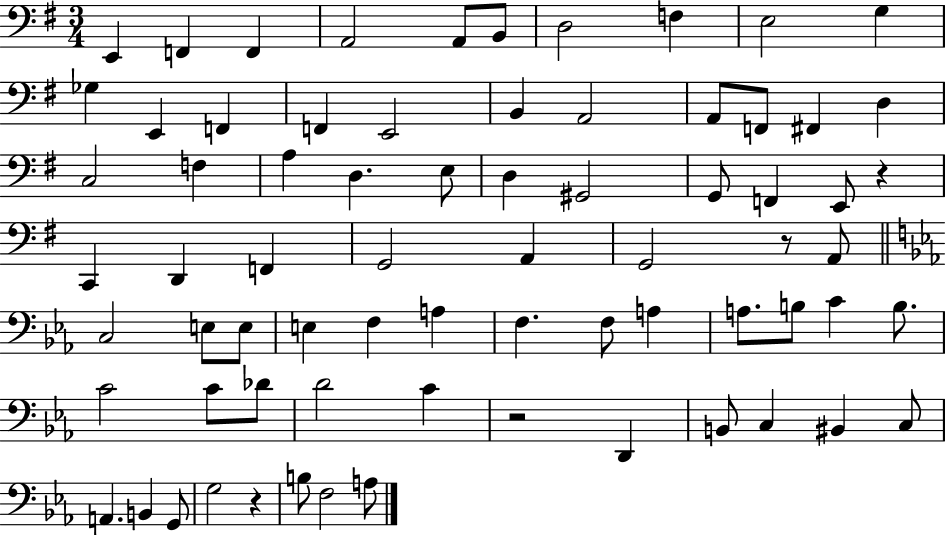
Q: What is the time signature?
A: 3/4